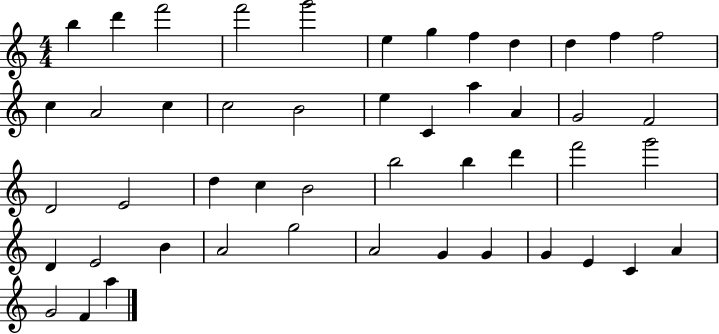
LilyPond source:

{
  \clef treble
  \numericTimeSignature
  \time 4/4
  \key c \major
  b''4 d'''4 f'''2 | f'''2 g'''2 | e''4 g''4 f''4 d''4 | d''4 f''4 f''2 | \break c''4 a'2 c''4 | c''2 b'2 | e''4 c'4 a''4 a'4 | g'2 f'2 | \break d'2 e'2 | d''4 c''4 b'2 | b''2 b''4 d'''4 | f'''2 g'''2 | \break d'4 e'2 b'4 | a'2 g''2 | a'2 g'4 g'4 | g'4 e'4 c'4 a'4 | \break g'2 f'4 a''4 | \bar "|."
}